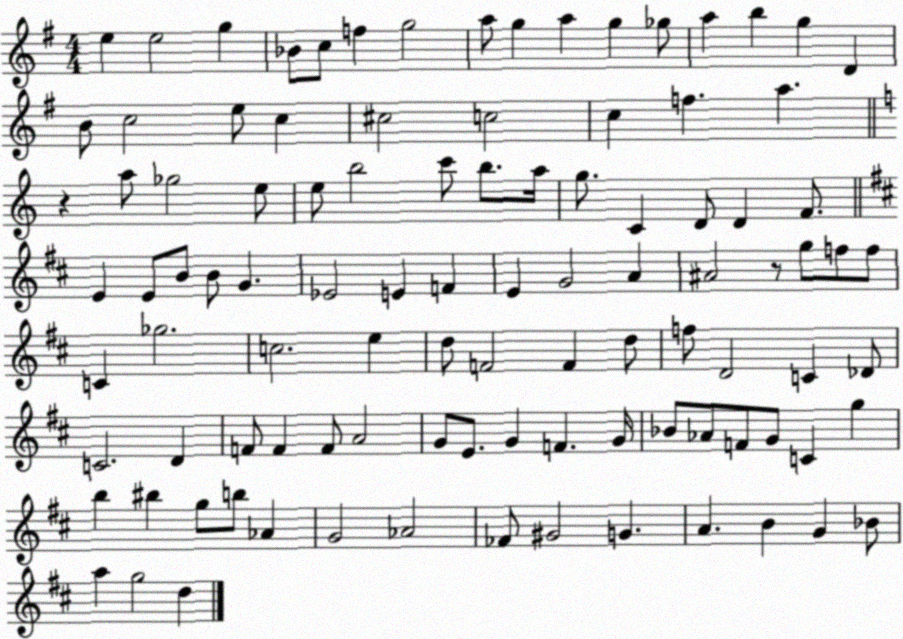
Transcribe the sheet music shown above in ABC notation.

X:1
T:
M:4/4
L:1/8
K:G
e2 e4 g2 | _B c =f2 g4 | a g2 a2 g2 _g | a2 b2 g2 D2 |
B c4 e c2 | ^c4 =c4 | c2 =f3 a3 ||
K:Am
z2 a _g4 e | e b4 c' b3/2 a/2 | g3/2 C2 D D2 F3/2 ||
K:Bm
E2 E B B G3 | _E4 =E2 =F2 | E2 G4 A2 | ^A4 z g =f =f |
=C2 _g6 | =c6 e2 | d =F4 =F2 d | =f D4 =C2 _D |
=C6 D2 | =F =F2 =F A4 | G E3/2 G2 =F3 G/2 | _B _A =F G =C2 g2 |
b2 ^b2 g =b _A2 | G4 _A4 | _F ^G4 =G3 | A3 B2 G2 _B |
a2 g4 d2 |]